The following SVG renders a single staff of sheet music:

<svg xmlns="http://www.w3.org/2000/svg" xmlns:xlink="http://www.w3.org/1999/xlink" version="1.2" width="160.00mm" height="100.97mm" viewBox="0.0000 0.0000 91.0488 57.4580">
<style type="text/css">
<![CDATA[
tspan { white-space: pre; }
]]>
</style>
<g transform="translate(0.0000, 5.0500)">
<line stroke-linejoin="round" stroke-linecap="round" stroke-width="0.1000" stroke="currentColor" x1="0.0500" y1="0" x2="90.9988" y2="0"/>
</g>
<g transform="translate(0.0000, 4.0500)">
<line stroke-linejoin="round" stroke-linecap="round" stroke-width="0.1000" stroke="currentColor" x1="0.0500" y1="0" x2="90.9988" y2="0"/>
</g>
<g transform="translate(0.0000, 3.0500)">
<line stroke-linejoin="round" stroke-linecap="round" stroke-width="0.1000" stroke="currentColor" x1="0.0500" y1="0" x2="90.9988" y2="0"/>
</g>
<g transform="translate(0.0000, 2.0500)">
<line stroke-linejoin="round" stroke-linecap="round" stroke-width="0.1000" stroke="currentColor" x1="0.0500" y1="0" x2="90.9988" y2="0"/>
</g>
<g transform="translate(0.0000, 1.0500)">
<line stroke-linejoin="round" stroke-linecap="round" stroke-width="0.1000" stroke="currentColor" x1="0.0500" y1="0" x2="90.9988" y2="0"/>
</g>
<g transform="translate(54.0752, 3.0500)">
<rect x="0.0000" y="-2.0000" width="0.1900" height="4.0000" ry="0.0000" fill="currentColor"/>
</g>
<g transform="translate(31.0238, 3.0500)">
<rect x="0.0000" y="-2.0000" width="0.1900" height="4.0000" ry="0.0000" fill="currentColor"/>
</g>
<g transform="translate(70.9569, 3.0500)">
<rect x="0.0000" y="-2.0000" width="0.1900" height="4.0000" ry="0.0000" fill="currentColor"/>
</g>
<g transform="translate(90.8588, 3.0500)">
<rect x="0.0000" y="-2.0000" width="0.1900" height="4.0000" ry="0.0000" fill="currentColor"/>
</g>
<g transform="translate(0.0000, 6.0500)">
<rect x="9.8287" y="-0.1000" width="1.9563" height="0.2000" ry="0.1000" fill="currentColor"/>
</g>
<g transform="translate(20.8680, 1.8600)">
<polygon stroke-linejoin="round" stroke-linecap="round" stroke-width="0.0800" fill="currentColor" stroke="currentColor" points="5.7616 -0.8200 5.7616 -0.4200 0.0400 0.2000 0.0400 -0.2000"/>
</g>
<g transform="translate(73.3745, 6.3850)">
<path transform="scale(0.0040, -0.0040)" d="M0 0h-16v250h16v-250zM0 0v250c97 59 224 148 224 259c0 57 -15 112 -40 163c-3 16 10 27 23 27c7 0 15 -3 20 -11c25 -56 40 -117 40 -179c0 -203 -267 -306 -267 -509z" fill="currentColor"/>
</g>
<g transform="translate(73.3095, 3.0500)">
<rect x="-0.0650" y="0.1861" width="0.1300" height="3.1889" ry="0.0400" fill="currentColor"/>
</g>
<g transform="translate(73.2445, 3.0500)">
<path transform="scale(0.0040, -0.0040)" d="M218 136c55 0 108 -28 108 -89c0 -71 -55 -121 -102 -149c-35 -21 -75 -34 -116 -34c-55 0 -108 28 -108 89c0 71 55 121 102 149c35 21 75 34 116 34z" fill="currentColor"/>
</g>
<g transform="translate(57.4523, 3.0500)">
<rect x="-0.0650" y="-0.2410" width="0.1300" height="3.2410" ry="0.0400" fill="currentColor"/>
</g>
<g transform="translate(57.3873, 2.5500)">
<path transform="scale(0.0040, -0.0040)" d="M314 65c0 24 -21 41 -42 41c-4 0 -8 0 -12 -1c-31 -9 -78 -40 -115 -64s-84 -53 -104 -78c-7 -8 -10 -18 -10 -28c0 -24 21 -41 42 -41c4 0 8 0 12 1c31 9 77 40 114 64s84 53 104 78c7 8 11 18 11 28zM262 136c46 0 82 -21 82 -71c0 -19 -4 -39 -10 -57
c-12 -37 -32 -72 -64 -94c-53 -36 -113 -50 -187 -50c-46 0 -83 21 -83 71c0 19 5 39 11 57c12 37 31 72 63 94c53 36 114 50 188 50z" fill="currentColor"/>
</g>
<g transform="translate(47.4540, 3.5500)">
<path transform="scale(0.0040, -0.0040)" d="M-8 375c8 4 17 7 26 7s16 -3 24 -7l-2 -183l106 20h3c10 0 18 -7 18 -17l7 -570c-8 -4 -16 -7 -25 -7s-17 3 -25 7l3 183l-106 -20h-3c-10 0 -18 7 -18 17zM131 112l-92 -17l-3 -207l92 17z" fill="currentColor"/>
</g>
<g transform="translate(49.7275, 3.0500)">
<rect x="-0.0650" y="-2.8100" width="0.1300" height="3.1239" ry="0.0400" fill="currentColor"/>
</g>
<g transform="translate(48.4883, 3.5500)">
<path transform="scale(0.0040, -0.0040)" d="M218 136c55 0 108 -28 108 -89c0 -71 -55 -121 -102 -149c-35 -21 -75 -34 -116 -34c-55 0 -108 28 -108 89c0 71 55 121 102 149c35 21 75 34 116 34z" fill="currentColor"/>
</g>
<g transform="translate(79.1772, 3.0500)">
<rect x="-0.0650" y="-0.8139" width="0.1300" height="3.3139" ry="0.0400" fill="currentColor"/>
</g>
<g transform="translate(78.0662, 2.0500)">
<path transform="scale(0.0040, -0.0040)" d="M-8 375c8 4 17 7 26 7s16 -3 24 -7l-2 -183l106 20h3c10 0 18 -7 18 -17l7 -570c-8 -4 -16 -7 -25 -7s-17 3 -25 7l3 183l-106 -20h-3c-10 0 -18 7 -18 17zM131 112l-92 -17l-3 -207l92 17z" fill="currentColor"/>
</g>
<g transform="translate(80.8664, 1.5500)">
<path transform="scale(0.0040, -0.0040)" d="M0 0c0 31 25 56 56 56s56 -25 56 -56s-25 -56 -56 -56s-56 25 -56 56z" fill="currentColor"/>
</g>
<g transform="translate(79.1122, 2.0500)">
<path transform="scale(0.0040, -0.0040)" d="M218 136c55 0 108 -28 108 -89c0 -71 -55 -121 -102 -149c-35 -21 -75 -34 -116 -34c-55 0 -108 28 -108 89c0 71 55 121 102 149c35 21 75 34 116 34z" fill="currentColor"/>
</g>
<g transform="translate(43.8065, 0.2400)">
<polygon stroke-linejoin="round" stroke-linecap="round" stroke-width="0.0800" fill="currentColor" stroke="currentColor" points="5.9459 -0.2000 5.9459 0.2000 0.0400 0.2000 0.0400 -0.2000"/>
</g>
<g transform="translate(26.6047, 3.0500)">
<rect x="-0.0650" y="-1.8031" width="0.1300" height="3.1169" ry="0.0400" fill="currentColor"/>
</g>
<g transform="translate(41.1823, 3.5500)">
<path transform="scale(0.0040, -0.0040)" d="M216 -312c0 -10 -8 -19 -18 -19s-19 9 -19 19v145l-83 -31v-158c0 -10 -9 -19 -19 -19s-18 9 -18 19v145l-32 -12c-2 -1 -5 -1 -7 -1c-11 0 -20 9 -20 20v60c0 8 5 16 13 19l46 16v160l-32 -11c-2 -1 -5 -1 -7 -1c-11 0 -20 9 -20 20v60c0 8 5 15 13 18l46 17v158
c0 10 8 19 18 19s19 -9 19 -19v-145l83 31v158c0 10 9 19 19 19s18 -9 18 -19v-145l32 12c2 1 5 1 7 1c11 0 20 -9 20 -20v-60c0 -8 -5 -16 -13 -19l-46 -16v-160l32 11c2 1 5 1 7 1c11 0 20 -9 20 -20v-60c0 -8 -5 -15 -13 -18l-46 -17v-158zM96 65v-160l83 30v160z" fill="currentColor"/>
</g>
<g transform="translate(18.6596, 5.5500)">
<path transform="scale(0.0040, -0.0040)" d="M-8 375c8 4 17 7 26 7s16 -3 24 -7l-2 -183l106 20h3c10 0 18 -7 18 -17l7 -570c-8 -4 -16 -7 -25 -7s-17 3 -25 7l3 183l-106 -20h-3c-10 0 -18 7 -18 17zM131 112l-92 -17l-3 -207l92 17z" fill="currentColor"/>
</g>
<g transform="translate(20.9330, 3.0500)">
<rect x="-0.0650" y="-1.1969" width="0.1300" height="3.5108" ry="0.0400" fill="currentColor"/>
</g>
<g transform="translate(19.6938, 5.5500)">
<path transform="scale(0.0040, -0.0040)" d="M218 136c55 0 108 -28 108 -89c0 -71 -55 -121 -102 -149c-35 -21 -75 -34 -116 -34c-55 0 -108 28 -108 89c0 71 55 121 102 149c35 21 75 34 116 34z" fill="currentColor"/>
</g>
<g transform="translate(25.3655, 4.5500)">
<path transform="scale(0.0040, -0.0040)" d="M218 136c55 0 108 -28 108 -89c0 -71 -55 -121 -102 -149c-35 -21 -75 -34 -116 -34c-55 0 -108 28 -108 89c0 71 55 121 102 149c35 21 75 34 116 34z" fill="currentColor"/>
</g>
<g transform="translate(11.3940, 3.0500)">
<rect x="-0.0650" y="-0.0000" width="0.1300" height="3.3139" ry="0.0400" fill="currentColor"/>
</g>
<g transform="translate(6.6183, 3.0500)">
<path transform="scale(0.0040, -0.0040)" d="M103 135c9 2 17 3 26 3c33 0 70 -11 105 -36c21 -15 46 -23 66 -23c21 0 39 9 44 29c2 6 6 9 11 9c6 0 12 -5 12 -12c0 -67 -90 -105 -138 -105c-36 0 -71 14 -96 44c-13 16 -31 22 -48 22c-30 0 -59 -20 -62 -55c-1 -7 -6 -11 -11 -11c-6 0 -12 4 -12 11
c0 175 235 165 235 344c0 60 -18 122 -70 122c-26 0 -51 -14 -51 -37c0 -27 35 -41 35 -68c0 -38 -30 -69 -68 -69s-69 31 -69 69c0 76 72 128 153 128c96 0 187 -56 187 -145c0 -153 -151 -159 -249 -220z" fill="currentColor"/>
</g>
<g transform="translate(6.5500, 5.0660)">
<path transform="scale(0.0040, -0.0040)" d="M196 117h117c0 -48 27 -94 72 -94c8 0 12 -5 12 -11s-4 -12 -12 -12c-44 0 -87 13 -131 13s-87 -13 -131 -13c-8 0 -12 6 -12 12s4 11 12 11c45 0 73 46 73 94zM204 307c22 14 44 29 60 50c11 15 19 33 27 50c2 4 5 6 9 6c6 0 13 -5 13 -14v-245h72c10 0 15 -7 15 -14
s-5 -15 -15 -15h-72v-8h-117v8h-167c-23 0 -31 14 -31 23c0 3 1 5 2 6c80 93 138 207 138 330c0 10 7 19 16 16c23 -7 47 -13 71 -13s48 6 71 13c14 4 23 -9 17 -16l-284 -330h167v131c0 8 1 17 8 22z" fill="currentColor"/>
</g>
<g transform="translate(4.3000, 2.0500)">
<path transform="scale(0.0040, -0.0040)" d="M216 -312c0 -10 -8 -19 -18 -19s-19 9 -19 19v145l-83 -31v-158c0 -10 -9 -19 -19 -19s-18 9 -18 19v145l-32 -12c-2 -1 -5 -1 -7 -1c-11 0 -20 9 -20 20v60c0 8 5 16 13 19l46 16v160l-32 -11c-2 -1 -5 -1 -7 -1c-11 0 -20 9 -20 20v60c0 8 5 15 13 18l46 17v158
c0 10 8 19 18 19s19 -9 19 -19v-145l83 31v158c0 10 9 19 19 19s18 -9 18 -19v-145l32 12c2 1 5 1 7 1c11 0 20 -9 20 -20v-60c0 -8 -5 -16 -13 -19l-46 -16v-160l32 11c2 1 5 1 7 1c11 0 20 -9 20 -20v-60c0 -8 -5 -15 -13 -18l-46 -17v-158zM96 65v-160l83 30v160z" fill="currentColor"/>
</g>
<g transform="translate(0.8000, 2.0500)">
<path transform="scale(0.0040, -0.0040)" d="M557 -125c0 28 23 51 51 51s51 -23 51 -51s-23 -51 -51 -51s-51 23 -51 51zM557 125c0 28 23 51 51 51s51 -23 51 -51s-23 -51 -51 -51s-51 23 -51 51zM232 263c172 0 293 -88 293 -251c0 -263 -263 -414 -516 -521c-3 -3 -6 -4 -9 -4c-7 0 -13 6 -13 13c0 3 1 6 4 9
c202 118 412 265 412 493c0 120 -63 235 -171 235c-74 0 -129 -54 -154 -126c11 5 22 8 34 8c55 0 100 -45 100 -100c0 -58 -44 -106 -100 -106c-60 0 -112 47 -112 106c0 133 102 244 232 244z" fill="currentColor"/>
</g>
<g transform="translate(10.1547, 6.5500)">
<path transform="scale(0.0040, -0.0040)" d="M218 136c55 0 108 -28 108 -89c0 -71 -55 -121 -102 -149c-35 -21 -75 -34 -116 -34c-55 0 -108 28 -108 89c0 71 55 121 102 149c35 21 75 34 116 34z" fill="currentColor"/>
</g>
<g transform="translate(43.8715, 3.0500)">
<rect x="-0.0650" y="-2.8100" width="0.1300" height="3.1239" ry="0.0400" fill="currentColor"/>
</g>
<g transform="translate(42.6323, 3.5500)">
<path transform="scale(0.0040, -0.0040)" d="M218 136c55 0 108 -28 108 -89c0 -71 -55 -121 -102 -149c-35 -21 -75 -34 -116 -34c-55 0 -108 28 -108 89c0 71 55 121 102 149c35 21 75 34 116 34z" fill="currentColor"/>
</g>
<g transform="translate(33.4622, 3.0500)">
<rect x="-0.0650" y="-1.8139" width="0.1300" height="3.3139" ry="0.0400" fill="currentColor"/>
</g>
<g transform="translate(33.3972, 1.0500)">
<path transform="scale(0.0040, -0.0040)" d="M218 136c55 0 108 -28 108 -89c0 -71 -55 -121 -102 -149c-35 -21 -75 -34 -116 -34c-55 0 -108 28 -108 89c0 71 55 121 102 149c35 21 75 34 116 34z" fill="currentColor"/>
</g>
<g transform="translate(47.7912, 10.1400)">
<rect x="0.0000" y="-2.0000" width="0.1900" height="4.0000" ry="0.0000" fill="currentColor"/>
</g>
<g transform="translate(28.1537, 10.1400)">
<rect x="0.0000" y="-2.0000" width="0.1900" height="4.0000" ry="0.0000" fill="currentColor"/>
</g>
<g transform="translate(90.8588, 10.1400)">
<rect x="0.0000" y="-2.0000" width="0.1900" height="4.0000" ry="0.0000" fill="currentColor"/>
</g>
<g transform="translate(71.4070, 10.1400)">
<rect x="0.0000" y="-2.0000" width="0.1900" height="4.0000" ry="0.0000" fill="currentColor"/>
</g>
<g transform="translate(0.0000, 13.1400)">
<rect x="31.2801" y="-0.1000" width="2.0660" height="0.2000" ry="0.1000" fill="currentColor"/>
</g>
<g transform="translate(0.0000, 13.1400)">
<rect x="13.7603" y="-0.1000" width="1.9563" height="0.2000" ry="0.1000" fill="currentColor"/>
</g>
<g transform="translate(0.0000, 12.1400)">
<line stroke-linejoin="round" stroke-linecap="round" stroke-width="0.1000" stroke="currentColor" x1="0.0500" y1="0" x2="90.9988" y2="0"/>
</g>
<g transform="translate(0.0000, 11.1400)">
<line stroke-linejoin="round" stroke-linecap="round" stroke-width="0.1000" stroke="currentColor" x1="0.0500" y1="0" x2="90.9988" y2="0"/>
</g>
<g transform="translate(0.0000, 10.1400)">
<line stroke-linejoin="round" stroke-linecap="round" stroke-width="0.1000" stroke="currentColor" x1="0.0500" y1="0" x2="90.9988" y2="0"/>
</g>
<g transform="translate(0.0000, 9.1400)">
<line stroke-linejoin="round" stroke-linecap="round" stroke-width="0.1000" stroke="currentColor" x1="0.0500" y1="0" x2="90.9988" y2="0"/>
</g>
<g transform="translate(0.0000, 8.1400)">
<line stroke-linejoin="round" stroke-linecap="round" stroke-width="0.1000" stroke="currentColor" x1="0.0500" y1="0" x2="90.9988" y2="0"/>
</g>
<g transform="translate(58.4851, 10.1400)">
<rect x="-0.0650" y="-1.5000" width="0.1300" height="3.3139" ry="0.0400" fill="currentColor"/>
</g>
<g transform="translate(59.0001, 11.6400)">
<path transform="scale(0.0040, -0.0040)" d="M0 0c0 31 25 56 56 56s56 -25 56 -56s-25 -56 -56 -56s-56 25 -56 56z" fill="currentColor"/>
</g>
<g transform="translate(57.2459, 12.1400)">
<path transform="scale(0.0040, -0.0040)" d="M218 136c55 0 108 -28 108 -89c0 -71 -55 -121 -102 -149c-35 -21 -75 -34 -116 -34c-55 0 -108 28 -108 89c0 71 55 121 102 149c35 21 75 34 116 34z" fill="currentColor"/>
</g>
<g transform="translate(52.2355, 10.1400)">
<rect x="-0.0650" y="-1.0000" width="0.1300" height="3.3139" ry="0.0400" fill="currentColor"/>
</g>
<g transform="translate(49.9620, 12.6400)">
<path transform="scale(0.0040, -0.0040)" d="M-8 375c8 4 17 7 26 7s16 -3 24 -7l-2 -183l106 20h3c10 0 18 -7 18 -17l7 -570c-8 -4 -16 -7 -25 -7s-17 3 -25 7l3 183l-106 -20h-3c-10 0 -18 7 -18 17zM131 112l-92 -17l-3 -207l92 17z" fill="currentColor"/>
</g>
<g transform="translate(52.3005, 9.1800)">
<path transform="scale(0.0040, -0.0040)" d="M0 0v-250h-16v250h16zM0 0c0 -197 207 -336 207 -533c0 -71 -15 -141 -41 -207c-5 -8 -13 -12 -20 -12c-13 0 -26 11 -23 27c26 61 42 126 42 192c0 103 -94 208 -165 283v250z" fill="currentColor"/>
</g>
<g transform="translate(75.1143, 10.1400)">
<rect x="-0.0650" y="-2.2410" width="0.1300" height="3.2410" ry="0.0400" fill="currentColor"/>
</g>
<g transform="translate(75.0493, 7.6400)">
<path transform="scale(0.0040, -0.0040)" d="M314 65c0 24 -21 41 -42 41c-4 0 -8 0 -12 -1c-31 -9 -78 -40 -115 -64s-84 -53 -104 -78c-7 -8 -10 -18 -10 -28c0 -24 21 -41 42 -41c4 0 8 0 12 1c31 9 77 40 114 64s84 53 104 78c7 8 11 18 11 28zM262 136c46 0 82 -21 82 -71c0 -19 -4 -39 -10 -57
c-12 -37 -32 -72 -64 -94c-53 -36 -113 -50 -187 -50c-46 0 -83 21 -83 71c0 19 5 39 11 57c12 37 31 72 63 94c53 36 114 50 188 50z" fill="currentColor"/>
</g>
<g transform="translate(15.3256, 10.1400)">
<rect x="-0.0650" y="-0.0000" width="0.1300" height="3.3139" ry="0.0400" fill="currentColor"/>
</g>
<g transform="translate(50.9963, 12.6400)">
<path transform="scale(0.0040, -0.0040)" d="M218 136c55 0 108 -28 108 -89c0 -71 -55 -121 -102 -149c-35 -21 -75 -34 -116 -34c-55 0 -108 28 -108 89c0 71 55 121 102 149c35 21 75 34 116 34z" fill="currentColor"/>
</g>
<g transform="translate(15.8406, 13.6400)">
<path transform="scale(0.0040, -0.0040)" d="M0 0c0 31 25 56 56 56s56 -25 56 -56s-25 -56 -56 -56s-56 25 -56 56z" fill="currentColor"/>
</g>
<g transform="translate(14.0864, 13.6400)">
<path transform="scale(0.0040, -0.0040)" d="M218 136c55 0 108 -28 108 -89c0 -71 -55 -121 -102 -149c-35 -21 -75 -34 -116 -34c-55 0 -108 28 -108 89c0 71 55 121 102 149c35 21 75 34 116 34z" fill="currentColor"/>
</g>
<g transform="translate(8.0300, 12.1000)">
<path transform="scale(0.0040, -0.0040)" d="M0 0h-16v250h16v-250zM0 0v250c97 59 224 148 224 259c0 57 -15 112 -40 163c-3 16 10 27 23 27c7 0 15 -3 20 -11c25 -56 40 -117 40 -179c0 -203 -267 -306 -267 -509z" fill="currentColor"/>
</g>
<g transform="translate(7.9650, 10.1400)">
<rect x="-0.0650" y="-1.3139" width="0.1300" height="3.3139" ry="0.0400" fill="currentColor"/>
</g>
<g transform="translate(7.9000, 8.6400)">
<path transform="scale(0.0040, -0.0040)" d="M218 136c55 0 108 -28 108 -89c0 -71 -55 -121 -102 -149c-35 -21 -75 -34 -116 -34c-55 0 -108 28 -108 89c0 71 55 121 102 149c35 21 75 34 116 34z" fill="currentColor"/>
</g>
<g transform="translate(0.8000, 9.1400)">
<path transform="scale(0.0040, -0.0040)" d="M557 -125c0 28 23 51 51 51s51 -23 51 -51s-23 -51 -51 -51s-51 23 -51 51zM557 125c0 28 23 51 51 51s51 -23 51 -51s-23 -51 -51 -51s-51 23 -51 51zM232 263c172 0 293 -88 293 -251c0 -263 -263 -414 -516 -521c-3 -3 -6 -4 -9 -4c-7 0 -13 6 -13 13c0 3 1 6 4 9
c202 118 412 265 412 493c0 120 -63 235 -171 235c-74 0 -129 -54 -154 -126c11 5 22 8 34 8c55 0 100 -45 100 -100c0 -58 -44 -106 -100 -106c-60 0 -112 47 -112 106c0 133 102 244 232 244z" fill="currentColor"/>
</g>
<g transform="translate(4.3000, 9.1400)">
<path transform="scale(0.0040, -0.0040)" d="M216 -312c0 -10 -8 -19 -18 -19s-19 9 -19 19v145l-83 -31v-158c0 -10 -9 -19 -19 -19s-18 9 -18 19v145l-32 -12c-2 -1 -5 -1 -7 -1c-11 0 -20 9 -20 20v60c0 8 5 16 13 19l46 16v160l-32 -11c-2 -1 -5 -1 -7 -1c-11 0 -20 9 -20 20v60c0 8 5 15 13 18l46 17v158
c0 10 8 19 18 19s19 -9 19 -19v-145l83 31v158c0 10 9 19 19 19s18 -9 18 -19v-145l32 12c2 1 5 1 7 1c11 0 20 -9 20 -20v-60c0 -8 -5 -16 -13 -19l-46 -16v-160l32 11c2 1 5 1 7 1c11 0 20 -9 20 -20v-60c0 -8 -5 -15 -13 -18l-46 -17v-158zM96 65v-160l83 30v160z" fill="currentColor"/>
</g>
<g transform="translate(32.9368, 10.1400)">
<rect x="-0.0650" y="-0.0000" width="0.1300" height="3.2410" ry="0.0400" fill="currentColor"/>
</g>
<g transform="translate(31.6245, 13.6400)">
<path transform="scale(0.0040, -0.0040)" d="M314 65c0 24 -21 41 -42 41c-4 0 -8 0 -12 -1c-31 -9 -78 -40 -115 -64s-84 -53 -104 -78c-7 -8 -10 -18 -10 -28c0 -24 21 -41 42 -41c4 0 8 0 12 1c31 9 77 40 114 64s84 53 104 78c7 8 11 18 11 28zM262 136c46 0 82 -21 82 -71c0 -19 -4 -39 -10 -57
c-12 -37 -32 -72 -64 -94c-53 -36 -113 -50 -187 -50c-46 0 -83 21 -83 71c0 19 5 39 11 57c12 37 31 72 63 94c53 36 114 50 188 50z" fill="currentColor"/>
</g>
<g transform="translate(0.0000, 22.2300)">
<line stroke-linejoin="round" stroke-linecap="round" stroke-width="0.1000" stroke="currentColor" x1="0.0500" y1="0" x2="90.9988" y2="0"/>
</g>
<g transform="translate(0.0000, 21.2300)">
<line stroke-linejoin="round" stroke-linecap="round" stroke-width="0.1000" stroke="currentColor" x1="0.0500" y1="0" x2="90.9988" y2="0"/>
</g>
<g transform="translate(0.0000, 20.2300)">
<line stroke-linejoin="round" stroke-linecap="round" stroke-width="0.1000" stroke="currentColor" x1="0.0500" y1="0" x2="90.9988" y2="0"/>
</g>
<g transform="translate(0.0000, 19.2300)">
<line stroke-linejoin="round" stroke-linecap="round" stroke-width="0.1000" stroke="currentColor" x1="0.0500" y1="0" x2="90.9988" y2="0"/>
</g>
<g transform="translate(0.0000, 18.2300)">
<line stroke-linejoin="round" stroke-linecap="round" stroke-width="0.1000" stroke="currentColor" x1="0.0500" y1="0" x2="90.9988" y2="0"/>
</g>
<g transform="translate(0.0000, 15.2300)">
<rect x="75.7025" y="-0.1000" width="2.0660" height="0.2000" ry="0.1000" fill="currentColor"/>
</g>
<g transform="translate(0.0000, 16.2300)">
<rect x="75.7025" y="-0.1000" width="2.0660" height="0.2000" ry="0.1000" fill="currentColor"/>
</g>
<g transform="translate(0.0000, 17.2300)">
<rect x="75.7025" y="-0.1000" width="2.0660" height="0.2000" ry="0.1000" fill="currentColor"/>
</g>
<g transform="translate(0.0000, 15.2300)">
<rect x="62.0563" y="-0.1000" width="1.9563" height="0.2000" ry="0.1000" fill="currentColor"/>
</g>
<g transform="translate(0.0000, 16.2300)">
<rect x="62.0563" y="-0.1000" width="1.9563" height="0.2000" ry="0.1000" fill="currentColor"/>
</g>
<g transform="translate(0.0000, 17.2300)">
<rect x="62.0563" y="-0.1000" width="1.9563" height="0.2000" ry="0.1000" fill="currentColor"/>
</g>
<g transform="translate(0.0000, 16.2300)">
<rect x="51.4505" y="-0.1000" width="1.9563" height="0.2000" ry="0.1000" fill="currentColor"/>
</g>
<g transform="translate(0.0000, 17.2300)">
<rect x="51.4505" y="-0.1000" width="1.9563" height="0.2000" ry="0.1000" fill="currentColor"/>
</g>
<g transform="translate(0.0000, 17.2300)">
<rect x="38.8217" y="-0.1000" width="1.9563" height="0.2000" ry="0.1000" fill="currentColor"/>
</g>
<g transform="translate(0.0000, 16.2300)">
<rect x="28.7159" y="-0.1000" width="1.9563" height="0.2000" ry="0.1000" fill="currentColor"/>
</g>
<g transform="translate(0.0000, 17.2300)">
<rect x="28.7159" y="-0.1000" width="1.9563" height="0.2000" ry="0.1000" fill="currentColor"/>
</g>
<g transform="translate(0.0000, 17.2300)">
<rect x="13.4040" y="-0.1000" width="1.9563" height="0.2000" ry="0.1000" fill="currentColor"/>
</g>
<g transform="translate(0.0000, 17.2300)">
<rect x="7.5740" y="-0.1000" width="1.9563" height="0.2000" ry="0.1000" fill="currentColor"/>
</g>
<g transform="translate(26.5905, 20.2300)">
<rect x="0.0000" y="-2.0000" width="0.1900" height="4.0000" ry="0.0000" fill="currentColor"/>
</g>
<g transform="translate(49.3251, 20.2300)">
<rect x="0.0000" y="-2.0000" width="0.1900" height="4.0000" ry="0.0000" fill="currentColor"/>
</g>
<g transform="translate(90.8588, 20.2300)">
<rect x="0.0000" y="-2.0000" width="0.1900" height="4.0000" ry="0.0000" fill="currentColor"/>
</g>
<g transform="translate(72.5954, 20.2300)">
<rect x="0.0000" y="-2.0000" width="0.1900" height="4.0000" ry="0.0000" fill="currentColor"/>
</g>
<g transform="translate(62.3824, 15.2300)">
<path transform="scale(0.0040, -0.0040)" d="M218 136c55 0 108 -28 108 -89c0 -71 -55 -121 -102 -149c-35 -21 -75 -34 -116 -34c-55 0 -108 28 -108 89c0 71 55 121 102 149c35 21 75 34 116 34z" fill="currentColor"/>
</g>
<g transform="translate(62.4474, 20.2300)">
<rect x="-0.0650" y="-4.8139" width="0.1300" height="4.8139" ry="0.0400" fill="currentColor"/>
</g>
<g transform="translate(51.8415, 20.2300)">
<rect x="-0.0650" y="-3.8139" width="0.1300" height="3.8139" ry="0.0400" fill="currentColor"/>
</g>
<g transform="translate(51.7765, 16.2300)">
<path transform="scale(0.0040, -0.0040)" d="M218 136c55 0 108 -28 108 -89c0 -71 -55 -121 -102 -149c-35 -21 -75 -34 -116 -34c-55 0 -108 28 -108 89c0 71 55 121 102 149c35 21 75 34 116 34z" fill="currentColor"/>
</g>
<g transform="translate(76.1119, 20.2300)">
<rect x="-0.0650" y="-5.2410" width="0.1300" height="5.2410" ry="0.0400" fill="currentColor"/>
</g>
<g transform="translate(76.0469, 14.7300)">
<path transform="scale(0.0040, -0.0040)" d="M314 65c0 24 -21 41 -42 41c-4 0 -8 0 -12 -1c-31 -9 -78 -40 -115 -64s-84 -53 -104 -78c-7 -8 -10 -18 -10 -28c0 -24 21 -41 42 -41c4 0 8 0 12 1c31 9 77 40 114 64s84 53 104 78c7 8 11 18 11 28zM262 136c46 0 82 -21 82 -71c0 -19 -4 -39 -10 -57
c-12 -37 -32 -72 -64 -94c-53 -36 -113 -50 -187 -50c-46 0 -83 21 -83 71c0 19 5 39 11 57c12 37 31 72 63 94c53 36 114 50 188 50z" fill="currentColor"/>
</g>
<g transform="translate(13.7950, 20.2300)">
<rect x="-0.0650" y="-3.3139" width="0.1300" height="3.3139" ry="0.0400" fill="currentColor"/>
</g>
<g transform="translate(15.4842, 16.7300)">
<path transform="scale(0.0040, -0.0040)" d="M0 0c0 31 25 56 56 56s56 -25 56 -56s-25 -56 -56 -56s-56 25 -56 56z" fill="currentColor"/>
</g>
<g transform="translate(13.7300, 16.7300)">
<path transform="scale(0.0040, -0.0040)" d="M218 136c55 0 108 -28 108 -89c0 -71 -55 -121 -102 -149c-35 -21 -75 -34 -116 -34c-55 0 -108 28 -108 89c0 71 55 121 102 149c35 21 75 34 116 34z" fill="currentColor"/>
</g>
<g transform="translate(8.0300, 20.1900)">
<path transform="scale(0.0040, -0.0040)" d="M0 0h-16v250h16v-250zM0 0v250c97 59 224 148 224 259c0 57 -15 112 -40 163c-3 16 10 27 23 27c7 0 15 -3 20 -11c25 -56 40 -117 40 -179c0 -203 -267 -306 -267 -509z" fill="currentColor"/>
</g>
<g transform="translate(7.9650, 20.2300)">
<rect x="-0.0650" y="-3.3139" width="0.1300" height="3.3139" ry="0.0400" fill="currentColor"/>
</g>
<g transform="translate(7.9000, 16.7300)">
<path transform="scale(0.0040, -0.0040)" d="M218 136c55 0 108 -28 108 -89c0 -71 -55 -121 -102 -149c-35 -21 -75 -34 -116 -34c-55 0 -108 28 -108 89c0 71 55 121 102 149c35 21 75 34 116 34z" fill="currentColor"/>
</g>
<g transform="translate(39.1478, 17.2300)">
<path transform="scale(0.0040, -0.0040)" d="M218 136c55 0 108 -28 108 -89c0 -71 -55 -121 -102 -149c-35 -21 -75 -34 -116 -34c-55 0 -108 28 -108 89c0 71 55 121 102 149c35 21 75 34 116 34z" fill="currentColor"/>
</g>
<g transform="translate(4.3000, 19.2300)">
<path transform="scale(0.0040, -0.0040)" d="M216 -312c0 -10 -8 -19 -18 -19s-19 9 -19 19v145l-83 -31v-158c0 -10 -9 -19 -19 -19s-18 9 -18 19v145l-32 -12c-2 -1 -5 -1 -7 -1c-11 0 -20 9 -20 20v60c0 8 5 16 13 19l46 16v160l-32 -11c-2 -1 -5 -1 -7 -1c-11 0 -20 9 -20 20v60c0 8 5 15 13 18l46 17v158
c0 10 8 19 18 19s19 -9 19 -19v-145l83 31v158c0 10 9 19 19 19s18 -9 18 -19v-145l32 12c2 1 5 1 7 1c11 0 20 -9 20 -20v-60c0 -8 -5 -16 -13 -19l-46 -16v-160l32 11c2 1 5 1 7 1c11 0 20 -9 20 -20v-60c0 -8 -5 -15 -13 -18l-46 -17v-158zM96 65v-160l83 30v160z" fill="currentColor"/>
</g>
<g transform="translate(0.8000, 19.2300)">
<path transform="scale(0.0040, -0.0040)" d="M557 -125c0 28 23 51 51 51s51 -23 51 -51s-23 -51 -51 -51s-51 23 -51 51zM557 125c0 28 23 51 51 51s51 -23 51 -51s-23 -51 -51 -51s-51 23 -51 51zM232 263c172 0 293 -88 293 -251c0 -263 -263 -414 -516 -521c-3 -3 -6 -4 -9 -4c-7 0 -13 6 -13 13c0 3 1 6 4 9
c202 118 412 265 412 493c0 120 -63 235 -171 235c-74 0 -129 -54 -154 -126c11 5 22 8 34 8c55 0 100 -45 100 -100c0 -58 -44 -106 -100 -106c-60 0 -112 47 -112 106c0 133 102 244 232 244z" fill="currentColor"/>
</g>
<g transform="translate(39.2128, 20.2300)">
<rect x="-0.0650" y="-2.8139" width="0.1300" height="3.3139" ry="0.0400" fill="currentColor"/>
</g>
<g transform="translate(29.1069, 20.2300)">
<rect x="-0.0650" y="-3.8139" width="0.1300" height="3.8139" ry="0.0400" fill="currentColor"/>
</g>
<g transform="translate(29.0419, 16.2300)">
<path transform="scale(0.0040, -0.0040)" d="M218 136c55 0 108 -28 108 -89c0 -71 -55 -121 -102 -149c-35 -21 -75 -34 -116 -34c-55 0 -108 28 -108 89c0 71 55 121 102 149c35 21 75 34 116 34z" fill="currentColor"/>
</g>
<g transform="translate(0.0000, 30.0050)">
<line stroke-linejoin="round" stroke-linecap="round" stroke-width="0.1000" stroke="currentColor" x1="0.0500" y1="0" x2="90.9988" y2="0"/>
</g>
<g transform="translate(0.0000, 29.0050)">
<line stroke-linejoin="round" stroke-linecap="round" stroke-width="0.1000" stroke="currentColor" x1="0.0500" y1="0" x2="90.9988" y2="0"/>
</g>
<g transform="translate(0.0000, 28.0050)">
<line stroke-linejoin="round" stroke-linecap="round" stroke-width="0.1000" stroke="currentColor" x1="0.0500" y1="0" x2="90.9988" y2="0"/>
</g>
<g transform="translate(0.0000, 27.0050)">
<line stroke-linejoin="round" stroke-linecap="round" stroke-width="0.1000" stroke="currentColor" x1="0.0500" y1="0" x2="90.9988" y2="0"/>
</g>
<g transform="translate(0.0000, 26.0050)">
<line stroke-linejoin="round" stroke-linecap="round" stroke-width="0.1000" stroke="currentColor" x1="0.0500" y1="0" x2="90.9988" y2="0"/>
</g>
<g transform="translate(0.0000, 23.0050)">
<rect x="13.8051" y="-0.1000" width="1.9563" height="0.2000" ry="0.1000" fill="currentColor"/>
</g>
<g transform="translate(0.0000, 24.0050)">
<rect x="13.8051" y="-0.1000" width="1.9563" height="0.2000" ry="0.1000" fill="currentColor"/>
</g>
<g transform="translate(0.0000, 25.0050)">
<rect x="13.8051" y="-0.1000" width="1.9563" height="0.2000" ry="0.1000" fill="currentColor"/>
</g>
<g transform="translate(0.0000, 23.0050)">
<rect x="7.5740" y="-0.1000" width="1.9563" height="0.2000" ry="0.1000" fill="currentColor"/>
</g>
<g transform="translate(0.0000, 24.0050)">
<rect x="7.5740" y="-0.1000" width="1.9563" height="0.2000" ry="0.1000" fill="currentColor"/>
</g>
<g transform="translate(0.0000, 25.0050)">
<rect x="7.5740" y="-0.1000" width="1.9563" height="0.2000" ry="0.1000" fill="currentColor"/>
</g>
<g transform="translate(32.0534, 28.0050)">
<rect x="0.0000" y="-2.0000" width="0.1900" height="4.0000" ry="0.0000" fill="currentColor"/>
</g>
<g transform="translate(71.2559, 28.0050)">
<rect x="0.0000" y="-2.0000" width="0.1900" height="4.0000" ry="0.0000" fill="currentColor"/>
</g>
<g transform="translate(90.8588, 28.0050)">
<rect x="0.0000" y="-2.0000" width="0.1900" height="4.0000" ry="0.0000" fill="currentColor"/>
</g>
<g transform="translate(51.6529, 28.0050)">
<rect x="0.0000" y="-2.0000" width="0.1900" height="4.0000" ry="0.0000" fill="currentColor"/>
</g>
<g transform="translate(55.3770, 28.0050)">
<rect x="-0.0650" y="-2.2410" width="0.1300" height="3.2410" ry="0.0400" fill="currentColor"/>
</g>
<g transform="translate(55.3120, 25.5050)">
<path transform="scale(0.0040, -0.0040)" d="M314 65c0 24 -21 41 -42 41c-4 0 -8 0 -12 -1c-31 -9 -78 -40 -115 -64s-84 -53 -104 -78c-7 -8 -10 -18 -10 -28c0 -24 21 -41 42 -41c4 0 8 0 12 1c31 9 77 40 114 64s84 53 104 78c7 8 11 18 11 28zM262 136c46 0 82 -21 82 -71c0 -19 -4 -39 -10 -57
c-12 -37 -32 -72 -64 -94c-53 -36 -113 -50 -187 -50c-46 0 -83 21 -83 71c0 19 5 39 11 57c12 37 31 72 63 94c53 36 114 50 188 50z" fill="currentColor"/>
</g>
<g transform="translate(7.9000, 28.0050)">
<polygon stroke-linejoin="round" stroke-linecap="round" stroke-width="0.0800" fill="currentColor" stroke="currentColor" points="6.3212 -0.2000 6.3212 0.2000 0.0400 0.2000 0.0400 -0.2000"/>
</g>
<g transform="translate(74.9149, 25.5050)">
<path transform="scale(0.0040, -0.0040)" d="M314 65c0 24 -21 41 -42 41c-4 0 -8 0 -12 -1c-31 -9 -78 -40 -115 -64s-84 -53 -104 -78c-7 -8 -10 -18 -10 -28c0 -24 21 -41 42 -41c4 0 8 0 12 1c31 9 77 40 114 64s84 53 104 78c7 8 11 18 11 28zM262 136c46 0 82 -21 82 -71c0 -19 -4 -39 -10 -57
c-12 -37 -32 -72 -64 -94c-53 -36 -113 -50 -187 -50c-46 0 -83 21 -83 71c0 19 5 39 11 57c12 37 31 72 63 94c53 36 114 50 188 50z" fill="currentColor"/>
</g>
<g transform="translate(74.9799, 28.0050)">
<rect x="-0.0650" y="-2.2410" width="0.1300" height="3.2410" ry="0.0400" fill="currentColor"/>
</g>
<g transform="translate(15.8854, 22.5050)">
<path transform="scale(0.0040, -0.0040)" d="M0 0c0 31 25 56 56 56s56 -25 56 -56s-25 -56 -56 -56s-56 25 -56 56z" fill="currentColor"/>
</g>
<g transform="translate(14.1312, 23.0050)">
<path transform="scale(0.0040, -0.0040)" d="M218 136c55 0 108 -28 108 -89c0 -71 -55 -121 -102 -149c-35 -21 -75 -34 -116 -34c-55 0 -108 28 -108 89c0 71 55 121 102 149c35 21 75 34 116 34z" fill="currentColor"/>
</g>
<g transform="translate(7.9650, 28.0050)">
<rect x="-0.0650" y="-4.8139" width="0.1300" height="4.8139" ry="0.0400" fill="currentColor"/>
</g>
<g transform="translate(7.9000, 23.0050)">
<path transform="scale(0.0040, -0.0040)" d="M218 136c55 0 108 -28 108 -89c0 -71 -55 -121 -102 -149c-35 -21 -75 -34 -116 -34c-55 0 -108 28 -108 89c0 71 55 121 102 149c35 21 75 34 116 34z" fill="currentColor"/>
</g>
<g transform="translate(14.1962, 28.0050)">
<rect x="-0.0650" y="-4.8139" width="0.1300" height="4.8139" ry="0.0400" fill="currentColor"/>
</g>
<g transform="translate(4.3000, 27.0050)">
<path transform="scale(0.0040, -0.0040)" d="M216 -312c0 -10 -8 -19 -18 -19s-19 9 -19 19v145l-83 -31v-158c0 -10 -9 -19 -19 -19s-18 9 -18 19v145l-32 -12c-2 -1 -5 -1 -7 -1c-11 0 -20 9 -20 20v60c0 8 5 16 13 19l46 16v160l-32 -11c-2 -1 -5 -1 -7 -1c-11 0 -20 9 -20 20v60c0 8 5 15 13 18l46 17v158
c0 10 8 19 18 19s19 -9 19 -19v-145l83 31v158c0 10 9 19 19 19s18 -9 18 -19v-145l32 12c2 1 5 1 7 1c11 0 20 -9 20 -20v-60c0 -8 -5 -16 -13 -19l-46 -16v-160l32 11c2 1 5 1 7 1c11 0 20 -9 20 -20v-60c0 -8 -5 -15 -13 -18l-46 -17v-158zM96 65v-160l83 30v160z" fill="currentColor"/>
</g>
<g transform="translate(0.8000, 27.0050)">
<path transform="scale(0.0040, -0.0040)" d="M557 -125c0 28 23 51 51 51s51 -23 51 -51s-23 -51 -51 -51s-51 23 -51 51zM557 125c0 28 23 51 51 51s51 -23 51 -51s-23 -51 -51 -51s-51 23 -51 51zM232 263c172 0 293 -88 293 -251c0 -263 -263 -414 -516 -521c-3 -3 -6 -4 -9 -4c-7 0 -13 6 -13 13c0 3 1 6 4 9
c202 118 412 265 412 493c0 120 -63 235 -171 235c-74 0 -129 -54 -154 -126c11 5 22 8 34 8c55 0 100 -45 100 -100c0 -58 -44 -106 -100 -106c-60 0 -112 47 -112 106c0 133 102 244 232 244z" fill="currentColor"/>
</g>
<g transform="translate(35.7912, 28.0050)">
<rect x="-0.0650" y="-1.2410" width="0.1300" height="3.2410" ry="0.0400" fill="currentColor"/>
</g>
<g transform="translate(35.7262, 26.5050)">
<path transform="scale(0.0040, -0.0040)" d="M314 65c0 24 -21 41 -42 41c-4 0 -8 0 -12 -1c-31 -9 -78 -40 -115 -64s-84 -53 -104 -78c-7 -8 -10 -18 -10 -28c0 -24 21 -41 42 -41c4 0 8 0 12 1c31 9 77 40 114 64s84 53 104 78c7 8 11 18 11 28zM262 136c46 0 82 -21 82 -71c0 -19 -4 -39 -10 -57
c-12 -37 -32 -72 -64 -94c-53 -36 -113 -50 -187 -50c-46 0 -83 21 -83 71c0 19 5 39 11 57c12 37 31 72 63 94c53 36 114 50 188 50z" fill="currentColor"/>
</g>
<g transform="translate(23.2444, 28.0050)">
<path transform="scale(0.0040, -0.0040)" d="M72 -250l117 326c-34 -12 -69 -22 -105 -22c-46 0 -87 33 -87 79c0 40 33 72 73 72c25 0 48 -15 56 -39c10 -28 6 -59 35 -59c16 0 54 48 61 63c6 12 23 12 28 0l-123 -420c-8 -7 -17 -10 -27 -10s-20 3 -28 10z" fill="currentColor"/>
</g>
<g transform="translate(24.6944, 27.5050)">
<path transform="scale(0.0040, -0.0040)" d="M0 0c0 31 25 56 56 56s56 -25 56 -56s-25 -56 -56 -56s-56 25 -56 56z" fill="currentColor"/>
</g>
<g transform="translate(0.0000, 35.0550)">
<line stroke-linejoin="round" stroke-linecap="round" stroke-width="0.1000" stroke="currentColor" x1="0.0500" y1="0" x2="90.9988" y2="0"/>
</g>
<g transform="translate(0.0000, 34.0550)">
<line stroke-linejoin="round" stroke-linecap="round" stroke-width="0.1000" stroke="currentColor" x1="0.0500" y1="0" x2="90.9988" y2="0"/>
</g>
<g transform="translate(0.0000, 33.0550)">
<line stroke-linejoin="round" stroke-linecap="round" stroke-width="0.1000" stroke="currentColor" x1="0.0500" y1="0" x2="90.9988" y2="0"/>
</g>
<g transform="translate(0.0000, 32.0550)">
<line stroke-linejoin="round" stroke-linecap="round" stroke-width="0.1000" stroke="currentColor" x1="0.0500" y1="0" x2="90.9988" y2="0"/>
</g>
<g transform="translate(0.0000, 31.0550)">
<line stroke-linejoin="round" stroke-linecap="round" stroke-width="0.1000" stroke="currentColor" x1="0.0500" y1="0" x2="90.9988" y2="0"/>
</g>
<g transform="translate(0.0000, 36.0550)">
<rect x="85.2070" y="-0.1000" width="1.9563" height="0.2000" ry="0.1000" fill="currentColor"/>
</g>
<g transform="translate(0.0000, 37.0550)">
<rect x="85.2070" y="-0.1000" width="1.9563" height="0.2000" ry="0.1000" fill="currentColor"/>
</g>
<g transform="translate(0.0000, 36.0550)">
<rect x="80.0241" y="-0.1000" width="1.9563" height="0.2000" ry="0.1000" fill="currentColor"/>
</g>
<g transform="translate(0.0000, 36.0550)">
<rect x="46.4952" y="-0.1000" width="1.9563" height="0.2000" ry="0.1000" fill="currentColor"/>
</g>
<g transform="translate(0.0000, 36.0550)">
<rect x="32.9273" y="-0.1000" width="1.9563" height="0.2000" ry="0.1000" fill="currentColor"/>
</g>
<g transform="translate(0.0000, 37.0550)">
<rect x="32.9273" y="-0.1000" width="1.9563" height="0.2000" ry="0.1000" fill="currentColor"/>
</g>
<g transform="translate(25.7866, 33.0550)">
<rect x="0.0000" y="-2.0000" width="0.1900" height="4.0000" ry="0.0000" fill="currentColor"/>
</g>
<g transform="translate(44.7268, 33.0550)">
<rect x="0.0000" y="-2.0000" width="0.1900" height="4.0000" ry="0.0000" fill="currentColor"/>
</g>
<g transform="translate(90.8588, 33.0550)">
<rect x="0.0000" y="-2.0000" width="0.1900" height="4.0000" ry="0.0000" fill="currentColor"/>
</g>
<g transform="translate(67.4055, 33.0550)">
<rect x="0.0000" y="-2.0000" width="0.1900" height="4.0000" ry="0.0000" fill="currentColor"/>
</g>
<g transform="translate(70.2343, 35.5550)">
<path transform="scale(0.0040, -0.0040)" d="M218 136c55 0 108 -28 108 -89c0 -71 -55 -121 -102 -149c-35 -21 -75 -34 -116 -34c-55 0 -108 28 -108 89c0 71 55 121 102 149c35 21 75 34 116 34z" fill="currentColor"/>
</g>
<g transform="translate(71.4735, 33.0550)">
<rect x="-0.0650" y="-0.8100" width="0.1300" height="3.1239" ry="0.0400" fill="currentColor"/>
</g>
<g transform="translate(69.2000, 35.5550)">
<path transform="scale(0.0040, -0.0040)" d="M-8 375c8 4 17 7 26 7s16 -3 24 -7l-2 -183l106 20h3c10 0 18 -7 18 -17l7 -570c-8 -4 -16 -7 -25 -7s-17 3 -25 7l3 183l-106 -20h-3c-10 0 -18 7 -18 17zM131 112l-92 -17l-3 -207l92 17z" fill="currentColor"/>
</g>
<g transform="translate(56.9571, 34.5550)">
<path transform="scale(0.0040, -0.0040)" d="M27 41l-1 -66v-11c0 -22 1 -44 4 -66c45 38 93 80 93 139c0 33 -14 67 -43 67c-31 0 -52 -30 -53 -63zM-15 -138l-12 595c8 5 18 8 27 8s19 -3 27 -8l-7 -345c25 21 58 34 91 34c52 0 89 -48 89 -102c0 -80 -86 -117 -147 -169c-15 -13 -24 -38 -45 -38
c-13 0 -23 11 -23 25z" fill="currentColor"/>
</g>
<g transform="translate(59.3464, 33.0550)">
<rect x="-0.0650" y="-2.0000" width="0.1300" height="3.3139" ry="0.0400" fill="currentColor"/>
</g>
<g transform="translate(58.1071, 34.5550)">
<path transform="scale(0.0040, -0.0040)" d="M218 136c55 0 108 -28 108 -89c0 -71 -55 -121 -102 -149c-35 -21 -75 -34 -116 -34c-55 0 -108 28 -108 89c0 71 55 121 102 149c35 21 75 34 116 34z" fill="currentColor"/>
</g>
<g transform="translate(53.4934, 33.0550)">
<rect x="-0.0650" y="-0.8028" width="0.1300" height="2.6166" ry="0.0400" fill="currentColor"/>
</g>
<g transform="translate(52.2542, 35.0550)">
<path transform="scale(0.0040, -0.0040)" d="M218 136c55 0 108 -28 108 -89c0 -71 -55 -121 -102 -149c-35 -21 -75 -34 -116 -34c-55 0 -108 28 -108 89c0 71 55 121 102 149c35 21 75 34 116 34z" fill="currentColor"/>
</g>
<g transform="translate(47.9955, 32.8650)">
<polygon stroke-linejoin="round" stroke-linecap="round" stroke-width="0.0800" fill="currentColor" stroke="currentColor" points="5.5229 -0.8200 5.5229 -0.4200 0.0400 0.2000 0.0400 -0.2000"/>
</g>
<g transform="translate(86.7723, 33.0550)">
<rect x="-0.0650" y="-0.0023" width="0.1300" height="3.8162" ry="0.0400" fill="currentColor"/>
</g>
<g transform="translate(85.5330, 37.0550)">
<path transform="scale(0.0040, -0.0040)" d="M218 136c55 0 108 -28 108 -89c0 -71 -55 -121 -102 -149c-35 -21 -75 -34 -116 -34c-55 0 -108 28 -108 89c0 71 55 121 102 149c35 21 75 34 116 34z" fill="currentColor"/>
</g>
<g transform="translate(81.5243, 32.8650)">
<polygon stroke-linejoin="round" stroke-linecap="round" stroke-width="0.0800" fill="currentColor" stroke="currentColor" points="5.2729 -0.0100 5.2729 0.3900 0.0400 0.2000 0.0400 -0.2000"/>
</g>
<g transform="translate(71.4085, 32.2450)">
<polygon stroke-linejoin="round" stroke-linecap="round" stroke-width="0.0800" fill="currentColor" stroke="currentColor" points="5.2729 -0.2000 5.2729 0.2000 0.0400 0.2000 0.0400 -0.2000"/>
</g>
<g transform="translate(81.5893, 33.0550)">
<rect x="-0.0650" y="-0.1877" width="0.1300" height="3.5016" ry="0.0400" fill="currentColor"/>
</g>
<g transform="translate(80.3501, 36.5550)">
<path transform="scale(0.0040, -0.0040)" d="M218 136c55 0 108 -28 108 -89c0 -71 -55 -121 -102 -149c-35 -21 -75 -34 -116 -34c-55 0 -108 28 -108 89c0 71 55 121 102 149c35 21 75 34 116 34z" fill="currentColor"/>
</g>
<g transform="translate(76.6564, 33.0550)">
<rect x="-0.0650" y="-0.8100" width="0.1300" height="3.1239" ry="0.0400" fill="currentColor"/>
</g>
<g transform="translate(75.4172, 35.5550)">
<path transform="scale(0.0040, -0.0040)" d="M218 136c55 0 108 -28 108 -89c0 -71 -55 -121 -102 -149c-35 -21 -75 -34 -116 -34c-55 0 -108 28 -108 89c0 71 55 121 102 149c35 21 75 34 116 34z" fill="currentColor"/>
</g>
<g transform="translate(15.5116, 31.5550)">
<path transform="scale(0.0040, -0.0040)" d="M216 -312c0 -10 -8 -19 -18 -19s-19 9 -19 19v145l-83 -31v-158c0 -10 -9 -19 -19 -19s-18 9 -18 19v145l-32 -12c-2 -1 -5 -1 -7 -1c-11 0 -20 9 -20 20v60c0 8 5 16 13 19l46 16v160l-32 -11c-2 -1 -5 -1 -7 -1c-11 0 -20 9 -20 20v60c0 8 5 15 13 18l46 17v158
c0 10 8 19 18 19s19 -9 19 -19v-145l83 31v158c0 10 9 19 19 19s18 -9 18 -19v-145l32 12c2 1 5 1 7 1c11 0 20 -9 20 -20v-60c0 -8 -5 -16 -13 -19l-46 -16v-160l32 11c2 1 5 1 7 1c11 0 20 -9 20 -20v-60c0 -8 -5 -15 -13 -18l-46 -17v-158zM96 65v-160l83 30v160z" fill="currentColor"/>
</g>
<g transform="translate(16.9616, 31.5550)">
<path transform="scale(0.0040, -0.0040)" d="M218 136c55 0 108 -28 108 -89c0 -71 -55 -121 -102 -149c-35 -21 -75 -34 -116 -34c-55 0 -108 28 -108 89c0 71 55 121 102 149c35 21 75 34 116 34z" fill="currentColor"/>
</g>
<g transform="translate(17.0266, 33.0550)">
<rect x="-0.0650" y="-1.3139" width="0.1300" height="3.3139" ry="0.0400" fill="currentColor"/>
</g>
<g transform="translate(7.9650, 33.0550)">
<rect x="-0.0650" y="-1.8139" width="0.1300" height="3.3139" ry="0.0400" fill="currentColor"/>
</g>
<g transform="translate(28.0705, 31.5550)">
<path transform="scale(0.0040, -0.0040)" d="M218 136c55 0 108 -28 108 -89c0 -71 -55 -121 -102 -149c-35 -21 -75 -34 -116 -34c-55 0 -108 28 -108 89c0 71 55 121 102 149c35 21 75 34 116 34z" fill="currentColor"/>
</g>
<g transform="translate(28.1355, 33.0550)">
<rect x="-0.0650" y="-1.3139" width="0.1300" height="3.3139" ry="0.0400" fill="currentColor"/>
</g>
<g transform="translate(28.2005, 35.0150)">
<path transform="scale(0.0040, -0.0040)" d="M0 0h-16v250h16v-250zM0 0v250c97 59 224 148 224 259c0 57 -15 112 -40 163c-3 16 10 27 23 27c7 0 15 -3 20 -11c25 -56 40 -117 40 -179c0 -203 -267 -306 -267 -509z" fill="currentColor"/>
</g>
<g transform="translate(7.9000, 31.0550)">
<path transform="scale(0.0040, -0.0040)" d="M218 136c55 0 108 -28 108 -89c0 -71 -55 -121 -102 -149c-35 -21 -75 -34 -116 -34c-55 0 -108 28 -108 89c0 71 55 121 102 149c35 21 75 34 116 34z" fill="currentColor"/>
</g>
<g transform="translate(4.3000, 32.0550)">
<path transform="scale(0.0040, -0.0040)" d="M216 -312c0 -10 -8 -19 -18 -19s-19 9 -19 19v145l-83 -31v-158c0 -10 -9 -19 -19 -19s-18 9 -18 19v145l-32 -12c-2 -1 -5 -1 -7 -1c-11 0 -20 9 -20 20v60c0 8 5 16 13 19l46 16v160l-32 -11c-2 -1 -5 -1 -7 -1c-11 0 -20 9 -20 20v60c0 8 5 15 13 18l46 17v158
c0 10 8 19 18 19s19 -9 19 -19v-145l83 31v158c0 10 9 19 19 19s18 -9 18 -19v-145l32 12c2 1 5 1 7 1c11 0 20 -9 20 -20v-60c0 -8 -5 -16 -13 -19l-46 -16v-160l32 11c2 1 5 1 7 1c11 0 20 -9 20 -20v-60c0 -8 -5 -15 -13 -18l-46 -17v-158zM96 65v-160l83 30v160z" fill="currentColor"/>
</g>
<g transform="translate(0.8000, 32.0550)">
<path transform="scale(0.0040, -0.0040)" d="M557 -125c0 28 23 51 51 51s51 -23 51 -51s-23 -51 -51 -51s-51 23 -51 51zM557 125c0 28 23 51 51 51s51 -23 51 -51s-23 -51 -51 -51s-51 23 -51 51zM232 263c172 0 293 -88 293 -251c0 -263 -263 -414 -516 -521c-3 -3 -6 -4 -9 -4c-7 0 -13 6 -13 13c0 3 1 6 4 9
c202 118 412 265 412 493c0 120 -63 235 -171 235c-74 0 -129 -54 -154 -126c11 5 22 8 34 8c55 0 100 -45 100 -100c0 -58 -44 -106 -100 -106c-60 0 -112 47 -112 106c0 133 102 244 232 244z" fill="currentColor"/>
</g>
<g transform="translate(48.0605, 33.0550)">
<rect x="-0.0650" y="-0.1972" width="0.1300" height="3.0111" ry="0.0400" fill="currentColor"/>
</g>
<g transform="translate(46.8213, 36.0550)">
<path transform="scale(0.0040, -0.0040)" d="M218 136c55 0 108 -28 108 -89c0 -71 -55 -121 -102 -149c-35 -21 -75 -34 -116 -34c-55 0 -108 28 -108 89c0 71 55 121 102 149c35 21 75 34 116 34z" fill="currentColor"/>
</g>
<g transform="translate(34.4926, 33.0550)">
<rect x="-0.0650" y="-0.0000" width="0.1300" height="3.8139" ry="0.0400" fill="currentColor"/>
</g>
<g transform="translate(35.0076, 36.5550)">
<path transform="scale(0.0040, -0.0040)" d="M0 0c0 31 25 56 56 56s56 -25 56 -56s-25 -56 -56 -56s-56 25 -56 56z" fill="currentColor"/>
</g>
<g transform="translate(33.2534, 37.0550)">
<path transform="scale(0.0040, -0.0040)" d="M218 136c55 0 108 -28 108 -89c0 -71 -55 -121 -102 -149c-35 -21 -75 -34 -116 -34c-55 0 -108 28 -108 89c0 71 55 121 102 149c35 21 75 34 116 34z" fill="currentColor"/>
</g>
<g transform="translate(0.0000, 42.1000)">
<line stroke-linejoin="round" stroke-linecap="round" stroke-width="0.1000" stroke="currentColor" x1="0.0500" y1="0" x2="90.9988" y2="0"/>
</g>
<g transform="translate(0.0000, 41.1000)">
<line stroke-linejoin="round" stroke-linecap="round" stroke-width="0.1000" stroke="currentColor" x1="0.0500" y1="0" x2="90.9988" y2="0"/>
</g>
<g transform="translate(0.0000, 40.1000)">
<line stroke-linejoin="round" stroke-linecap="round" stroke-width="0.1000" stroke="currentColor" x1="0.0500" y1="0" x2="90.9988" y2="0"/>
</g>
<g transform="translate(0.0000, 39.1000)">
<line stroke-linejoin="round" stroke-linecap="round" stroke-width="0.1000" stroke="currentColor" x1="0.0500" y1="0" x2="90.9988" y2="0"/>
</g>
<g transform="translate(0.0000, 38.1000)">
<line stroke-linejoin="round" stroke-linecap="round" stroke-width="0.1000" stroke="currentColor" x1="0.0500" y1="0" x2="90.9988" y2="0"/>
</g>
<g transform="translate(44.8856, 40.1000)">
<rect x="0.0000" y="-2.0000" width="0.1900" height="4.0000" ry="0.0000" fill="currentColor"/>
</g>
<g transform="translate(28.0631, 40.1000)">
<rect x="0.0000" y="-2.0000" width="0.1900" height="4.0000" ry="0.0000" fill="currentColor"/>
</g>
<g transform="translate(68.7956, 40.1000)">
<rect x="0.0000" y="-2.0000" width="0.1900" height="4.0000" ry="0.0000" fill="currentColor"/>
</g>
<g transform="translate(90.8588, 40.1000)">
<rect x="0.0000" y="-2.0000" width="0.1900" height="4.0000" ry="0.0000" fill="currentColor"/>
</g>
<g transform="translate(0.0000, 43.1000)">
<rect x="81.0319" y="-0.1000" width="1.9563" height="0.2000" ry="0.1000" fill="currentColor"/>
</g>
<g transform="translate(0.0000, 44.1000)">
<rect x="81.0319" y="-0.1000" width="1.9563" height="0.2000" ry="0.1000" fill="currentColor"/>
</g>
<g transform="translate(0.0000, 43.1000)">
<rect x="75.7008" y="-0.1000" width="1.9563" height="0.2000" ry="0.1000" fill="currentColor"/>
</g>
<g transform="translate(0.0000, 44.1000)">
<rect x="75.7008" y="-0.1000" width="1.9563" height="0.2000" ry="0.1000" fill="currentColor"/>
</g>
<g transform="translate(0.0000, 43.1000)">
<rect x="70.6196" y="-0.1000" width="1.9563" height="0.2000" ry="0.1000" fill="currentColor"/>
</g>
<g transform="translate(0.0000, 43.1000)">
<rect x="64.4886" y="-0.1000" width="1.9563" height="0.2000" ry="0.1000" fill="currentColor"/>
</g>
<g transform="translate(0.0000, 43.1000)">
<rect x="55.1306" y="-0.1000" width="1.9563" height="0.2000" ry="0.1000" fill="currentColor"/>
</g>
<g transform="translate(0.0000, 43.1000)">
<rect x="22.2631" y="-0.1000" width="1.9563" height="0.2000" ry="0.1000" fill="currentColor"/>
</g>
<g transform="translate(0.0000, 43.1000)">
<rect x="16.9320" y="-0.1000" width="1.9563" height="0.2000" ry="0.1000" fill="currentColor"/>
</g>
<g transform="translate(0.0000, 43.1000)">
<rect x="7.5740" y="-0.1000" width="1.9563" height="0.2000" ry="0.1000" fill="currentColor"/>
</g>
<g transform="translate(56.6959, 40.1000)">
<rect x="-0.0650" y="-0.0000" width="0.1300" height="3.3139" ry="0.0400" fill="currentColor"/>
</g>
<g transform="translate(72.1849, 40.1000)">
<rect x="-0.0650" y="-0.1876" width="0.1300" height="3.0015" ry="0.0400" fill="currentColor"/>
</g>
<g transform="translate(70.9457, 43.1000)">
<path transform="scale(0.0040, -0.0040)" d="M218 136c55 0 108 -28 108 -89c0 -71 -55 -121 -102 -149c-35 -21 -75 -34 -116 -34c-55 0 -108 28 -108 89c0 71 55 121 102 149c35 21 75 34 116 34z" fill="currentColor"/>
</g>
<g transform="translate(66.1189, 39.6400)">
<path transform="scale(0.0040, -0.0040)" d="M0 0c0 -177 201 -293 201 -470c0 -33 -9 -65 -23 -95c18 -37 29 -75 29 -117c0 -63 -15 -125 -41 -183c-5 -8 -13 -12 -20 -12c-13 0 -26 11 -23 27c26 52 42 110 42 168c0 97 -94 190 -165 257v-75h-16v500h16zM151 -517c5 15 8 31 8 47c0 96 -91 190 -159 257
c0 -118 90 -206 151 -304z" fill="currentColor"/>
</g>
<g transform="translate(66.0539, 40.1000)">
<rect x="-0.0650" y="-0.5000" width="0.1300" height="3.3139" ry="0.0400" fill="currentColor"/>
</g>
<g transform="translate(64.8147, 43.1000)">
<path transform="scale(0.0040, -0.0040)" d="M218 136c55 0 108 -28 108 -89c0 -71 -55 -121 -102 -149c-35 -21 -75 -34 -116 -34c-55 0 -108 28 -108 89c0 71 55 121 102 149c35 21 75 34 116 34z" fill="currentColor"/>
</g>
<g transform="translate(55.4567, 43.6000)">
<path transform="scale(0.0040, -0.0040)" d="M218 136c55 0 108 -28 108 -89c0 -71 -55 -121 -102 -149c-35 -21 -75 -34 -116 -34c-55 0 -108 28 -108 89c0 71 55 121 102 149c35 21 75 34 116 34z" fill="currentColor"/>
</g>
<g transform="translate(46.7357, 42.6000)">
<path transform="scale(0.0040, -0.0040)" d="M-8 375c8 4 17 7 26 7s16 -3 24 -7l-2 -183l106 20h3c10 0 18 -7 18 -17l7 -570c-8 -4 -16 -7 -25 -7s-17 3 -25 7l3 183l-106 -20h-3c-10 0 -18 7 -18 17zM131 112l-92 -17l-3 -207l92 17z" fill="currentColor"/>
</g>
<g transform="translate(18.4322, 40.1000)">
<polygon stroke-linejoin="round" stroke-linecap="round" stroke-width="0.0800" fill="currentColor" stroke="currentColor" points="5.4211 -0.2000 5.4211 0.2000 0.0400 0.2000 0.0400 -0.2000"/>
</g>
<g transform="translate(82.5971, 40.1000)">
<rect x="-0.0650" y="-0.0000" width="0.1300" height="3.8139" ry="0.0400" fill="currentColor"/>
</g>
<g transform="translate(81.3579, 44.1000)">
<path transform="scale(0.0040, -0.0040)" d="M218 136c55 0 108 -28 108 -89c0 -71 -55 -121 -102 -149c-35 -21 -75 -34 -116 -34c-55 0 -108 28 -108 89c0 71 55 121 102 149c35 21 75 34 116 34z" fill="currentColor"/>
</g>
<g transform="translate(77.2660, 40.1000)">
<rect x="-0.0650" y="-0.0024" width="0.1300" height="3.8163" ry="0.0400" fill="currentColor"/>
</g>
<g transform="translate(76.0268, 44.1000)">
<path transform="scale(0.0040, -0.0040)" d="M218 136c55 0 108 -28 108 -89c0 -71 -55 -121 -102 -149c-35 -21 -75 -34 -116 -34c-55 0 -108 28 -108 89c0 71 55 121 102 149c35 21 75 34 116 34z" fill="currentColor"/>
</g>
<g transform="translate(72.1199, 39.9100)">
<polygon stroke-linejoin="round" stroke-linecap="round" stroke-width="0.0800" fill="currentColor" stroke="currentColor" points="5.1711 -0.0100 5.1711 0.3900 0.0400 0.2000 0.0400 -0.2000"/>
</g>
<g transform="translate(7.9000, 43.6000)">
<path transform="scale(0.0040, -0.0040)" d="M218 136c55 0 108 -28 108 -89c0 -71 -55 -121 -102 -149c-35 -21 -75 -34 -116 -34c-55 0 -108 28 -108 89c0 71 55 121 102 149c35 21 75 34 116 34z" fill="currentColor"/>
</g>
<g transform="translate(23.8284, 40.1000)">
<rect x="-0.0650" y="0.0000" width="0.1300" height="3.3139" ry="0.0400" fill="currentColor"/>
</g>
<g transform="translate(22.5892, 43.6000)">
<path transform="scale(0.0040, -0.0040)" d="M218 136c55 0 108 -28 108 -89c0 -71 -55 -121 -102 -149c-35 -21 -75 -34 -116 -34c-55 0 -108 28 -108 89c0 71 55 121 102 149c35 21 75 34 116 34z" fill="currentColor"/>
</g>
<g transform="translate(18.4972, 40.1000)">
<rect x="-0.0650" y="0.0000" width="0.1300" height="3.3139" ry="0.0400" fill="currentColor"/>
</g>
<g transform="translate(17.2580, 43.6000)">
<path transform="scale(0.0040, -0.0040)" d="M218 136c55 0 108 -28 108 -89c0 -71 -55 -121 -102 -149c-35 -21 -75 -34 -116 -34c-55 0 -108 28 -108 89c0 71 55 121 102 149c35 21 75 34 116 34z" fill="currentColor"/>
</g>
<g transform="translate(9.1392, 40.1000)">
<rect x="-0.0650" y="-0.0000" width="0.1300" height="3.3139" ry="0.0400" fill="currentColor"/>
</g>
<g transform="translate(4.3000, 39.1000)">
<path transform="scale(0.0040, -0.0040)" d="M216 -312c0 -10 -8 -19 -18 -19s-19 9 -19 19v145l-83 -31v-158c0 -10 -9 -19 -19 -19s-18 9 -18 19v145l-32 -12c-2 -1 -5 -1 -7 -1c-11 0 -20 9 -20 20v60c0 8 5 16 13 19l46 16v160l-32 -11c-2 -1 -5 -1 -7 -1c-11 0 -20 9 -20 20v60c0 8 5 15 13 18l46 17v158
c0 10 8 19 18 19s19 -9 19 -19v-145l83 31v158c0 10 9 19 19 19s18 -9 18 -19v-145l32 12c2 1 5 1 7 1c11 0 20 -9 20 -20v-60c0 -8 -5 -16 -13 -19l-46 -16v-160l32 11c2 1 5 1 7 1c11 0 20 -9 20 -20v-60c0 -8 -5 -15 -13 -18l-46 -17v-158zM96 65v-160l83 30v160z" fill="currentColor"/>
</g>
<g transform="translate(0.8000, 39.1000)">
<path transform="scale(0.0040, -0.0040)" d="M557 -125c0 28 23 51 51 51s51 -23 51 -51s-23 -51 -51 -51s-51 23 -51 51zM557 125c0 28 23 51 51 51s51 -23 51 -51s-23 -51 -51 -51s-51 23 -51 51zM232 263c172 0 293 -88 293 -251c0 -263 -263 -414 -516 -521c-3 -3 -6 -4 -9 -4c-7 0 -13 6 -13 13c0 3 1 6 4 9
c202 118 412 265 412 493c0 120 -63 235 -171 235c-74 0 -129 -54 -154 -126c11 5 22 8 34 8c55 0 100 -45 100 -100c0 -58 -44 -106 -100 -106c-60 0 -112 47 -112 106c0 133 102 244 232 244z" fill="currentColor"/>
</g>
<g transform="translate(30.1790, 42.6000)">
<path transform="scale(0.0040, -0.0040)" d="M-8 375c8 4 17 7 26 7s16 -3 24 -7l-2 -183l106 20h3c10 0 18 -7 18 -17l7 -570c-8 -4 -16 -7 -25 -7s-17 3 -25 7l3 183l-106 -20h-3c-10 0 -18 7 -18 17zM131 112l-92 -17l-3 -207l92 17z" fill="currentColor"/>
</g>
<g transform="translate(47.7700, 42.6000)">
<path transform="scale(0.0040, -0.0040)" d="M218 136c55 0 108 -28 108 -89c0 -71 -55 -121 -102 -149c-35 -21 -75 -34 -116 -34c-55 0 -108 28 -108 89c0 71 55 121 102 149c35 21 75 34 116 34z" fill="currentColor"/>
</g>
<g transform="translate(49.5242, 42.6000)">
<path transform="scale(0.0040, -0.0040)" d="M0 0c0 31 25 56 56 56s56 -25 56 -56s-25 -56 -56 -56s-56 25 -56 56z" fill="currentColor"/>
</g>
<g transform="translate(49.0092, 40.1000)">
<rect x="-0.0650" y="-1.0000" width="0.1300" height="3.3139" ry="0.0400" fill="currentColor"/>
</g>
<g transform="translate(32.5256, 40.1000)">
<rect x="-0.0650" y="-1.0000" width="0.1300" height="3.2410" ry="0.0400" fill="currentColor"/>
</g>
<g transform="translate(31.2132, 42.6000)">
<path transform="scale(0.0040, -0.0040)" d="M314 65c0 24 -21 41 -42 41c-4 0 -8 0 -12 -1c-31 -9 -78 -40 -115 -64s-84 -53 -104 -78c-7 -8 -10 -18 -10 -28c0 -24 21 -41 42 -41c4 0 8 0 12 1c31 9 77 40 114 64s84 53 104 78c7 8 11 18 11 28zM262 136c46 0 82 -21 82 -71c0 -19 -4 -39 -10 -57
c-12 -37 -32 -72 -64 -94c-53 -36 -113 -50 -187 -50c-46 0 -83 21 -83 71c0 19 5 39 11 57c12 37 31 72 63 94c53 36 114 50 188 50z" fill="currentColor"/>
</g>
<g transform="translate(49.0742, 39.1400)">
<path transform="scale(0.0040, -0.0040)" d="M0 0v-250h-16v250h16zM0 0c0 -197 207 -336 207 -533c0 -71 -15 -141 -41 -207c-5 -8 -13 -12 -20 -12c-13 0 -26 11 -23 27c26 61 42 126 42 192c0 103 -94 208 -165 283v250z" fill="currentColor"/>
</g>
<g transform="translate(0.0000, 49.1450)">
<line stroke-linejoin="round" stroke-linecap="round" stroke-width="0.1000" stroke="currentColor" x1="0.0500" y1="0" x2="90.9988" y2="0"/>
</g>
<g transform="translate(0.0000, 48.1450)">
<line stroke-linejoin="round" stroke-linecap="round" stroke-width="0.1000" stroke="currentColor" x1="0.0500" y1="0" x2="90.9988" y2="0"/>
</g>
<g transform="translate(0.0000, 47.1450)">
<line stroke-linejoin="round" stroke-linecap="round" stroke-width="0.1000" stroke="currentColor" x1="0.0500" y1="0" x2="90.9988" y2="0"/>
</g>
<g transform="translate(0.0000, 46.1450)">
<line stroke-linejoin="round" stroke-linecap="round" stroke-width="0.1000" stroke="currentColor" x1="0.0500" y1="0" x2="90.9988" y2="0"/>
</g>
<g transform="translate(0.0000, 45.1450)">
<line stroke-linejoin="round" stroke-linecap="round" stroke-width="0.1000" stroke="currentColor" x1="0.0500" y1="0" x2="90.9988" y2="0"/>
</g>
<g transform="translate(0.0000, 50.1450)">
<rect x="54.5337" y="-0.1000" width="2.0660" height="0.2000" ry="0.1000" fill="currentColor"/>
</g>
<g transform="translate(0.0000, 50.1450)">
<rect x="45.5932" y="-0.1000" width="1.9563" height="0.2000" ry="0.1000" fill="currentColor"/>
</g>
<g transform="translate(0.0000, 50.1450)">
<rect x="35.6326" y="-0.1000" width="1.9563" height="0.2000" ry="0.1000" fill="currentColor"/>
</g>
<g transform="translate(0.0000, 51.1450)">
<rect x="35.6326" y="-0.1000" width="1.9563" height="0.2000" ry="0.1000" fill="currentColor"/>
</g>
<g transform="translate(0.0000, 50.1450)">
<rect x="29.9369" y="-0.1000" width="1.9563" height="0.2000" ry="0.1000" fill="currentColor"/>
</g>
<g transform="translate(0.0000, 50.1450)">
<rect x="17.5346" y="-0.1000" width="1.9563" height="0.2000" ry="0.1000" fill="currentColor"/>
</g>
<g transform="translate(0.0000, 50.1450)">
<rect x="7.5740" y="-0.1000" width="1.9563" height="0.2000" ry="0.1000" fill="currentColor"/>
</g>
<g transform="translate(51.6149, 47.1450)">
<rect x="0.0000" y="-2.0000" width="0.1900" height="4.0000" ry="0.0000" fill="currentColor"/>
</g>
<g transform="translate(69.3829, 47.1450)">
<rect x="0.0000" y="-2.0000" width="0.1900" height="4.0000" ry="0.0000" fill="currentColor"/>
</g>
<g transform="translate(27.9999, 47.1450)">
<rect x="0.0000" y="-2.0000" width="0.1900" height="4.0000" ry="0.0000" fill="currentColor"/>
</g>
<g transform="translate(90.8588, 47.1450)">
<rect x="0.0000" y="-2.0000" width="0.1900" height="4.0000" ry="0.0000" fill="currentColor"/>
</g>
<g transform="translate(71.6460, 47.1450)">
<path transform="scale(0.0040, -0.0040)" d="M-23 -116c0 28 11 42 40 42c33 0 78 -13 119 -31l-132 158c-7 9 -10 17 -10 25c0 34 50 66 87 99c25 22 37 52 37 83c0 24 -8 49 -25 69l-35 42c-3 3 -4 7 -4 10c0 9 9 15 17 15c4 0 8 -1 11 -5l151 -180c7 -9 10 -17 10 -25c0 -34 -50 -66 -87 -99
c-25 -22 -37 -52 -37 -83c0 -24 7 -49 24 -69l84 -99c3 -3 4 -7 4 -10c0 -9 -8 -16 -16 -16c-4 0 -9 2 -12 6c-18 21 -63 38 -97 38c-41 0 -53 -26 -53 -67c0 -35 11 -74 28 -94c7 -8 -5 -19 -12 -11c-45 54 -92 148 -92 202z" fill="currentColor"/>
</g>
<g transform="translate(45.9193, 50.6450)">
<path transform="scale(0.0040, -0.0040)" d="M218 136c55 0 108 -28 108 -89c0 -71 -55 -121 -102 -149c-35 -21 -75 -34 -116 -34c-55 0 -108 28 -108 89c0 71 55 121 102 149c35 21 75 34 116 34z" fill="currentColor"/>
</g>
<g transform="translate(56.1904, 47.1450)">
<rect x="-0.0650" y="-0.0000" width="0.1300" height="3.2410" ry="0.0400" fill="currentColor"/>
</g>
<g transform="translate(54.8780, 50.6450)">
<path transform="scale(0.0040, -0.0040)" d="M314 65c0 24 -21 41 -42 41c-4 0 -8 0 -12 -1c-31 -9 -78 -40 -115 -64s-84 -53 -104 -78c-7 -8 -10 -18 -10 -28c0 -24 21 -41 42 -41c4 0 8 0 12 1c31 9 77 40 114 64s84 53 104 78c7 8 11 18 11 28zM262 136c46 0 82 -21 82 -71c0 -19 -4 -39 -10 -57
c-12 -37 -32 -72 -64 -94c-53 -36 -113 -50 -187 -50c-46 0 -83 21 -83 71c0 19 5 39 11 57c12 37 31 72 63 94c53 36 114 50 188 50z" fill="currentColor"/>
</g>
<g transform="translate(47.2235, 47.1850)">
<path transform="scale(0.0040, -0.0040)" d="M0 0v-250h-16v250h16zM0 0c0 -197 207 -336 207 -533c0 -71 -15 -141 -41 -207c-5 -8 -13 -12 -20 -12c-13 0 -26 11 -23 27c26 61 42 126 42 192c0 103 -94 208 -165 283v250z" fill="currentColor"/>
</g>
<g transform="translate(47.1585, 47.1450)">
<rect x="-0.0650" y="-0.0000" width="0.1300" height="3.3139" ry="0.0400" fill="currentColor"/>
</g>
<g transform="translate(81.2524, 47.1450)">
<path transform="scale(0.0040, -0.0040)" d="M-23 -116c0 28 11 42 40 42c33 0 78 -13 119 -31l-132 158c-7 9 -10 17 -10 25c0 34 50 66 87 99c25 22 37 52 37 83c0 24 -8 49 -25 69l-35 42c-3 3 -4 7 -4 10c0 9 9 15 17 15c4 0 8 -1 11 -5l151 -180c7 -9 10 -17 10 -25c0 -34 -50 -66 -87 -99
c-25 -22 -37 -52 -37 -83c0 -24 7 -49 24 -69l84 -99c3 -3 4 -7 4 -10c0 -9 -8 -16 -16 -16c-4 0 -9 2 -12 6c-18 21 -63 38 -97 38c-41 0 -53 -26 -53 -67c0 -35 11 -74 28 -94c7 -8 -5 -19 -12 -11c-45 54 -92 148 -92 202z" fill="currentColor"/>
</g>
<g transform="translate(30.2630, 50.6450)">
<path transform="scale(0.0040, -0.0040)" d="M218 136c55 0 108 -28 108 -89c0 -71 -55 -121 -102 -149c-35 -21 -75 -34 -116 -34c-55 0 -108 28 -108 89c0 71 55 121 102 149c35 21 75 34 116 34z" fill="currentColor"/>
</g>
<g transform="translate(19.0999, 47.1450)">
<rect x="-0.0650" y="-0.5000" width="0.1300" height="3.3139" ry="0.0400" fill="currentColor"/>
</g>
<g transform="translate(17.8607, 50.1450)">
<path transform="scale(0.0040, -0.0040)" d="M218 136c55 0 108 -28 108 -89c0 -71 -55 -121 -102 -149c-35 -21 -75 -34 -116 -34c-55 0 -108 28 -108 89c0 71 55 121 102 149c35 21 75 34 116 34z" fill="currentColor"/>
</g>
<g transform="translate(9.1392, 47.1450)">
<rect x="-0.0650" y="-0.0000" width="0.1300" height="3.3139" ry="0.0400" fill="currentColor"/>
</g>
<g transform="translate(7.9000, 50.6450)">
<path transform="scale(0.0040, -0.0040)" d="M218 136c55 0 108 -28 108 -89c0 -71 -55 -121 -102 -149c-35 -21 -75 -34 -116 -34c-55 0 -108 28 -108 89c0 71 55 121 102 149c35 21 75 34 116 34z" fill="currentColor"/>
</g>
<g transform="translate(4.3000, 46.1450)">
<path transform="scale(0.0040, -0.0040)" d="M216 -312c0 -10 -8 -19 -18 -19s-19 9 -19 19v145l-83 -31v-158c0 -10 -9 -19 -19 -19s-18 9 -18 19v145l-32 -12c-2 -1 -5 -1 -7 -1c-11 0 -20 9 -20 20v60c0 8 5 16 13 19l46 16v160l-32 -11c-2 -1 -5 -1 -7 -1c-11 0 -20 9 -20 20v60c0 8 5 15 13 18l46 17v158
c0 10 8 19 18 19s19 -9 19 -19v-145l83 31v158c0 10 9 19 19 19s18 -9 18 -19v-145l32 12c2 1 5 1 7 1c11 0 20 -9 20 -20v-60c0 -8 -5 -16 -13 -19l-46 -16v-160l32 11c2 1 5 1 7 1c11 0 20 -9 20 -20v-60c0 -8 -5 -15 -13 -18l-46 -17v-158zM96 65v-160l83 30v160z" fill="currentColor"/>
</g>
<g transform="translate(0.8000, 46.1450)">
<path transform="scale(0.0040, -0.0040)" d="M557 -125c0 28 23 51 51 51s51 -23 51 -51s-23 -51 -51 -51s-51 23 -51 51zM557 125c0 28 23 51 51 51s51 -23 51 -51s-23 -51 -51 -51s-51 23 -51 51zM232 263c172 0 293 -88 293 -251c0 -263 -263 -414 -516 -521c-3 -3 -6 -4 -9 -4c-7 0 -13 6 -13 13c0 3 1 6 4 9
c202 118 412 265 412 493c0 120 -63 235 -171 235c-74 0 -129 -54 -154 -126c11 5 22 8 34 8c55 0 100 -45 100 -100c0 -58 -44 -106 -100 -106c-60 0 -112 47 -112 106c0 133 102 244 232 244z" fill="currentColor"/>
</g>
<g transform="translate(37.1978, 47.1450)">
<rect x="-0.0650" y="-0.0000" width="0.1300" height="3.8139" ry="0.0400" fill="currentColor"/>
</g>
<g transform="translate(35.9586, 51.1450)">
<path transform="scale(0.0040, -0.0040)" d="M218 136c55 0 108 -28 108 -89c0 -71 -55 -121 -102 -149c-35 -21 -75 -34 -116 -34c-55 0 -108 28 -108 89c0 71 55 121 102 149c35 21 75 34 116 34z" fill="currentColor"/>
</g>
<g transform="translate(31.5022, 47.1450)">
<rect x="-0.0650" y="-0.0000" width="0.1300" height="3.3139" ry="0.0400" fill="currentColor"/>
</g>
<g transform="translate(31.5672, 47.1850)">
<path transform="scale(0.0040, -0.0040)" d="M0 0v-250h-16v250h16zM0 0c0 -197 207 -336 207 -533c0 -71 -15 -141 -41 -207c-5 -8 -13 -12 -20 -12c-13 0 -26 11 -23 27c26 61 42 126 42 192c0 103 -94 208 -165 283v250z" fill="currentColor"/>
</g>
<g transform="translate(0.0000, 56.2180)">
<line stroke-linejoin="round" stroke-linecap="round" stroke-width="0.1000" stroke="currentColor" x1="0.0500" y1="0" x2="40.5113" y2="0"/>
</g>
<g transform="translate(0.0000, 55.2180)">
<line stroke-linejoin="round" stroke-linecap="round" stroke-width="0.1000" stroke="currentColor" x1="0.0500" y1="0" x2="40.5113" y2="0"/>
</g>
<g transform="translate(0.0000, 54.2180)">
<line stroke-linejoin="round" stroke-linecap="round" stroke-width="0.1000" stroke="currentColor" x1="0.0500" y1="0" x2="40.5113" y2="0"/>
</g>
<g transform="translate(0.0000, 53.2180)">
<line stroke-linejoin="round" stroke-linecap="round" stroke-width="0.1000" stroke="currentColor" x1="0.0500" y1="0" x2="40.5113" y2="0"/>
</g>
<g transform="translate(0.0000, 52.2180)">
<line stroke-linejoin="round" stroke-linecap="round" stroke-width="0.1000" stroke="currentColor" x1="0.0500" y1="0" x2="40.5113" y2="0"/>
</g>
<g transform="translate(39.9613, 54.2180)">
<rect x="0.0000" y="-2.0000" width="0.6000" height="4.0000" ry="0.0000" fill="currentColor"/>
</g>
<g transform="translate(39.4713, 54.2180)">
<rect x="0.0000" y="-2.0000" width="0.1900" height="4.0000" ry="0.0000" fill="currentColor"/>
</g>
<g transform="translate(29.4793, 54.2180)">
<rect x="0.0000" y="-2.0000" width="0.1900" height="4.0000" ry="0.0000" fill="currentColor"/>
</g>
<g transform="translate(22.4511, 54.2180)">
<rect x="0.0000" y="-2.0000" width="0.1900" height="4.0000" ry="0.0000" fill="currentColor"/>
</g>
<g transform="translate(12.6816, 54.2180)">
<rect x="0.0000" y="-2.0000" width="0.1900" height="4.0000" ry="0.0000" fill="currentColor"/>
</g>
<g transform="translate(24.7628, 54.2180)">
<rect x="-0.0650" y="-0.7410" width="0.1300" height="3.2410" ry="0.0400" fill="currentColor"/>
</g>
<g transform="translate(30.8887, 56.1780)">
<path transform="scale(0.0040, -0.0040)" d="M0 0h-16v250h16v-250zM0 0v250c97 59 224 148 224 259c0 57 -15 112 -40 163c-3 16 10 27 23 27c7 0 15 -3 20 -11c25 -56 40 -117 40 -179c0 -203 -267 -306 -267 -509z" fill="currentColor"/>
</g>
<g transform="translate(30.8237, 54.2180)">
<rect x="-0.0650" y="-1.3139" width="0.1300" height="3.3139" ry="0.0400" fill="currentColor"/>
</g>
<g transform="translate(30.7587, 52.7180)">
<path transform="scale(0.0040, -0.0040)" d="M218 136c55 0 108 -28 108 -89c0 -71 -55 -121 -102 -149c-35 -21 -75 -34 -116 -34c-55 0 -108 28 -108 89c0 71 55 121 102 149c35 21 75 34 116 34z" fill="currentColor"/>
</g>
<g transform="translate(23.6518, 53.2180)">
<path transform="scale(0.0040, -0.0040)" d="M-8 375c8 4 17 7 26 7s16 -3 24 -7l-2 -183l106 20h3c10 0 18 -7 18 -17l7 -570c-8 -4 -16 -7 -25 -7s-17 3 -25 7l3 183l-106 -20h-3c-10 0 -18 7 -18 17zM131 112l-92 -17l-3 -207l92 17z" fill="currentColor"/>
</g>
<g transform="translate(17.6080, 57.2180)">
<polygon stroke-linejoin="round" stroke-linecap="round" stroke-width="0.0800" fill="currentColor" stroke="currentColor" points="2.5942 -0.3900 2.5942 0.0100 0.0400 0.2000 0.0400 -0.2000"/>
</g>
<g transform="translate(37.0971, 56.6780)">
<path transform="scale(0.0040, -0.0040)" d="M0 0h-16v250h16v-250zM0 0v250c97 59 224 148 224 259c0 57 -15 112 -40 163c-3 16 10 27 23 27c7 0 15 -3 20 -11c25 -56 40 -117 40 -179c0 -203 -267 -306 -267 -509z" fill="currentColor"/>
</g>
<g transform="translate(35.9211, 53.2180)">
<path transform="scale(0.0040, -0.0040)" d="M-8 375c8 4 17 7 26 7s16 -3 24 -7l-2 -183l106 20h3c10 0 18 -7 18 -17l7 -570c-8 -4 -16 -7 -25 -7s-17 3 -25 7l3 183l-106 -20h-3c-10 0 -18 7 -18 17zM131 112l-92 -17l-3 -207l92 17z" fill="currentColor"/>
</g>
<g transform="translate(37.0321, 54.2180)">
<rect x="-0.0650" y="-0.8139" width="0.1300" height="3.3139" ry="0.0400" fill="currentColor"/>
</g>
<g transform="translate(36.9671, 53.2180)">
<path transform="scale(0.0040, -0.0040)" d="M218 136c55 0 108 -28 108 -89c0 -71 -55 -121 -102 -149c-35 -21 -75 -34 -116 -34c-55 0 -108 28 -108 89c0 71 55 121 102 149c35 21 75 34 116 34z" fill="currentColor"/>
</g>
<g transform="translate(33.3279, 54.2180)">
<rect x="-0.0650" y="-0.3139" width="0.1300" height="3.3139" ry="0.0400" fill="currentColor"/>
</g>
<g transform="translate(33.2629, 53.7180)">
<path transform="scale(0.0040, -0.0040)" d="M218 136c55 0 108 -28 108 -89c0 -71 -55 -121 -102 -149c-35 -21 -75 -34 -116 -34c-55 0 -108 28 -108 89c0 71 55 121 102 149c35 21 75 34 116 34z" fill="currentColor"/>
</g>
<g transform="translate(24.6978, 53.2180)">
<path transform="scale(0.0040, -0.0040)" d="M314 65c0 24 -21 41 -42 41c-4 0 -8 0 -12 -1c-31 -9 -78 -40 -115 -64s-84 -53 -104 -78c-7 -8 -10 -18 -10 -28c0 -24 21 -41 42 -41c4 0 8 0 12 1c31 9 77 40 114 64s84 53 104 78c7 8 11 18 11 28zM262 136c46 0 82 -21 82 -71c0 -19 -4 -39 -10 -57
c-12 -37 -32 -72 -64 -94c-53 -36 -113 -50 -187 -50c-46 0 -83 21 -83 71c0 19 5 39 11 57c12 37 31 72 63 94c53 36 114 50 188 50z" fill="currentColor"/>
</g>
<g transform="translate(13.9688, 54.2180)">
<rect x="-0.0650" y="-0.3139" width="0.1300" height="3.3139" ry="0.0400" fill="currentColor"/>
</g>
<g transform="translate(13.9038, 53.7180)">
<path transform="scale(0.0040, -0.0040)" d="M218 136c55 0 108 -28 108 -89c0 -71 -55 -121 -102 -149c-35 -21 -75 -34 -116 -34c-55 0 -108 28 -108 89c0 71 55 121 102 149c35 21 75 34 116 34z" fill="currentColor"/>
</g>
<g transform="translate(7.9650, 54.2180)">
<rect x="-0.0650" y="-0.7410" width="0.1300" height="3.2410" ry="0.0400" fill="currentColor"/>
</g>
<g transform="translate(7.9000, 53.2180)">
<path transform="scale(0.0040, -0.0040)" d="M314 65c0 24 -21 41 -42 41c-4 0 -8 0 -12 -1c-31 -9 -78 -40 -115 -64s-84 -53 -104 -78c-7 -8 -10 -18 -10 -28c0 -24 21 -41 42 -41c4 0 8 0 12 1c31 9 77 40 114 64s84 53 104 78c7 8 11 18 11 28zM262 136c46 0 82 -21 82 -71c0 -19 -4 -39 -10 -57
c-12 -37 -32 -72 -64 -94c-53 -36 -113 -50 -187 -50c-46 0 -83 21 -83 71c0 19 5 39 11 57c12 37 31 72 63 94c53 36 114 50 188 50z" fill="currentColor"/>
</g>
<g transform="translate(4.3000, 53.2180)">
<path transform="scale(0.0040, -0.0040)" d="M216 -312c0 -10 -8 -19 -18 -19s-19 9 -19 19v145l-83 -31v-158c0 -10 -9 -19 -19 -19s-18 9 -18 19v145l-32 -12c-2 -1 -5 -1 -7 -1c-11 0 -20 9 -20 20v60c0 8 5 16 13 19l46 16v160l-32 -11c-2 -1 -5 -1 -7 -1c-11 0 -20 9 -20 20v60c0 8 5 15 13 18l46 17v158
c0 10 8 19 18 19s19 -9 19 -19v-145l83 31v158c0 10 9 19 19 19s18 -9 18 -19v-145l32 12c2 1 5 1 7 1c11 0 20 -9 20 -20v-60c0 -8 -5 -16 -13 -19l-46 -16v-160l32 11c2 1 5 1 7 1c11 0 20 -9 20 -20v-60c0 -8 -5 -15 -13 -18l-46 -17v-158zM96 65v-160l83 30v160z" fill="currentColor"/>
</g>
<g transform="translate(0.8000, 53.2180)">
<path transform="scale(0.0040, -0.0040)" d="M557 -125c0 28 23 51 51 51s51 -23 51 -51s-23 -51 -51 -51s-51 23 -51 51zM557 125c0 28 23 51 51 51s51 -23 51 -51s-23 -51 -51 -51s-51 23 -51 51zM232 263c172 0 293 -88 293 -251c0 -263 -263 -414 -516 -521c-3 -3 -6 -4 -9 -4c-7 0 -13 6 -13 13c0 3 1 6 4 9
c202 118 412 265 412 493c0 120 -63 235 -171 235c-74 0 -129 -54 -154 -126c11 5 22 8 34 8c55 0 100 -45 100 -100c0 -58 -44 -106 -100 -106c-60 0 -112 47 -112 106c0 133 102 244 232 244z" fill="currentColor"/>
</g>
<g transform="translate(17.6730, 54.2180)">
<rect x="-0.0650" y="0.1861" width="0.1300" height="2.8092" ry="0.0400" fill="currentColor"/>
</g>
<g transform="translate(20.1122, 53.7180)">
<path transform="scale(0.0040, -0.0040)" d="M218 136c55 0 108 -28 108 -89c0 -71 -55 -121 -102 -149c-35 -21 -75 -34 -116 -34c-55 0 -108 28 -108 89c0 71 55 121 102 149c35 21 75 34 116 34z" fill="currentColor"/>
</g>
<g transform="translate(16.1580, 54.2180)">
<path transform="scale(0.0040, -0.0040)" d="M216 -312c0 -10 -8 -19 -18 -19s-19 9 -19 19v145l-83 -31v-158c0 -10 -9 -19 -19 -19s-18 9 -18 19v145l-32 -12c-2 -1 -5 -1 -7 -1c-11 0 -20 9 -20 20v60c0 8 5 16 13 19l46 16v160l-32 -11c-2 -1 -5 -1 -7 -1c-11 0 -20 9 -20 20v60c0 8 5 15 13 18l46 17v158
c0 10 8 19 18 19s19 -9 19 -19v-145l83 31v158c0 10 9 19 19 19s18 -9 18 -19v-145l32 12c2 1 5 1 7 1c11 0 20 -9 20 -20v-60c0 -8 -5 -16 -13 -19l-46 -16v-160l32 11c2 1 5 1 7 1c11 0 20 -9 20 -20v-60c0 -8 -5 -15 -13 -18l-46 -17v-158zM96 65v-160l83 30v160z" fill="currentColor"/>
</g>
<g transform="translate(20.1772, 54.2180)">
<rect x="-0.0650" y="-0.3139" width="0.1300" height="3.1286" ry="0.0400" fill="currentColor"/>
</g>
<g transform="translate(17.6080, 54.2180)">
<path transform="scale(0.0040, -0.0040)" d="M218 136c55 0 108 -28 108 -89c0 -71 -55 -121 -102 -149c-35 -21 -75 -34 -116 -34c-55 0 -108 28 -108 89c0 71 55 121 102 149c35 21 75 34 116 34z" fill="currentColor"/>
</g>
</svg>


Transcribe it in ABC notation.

X:1
T:
M:2/4
L:1/8
K:G clef=bass
D,,2 =F,, A,, | A,2 ^C, =C, | E,4 | D, =F,3 |
G, D,,3 | D,,4 | =F,, G,,3 | B,4 |
D D3 | E2 C2 | E2 G2 | A4 |
G G3/2 z3/2 | G,4 | B,4 | B,4 |
A,2 ^G,2 | G, C,,3 | E,, G,, _A,,2 | =F,, =F,, D,, C,, |
D,,2 D,, D,, | =F,,4 | =F,,3/2 D,,2 E,,/2 | E,, C,, C,,2 |
D,,2 E,,2 | D,, C,,2 D,, | D,,4 | z2 z2 |
F,4 | E,2 ^D, E, | =F,4 | G, E,2 =F, |]